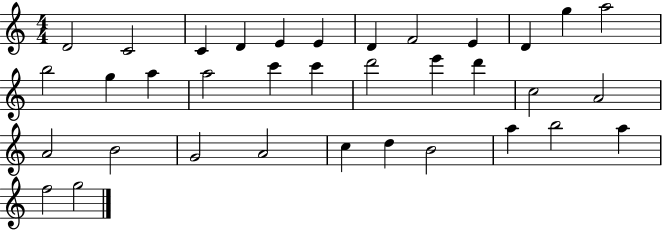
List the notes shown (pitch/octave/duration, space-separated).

D4/h C4/h C4/q D4/q E4/q E4/q D4/q F4/h E4/q D4/q G5/q A5/h B5/h G5/q A5/q A5/h C6/q C6/q D6/h E6/q D6/q C5/h A4/h A4/h B4/h G4/h A4/h C5/q D5/q B4/h A5/q B5/h A5/q F5/h G5/h